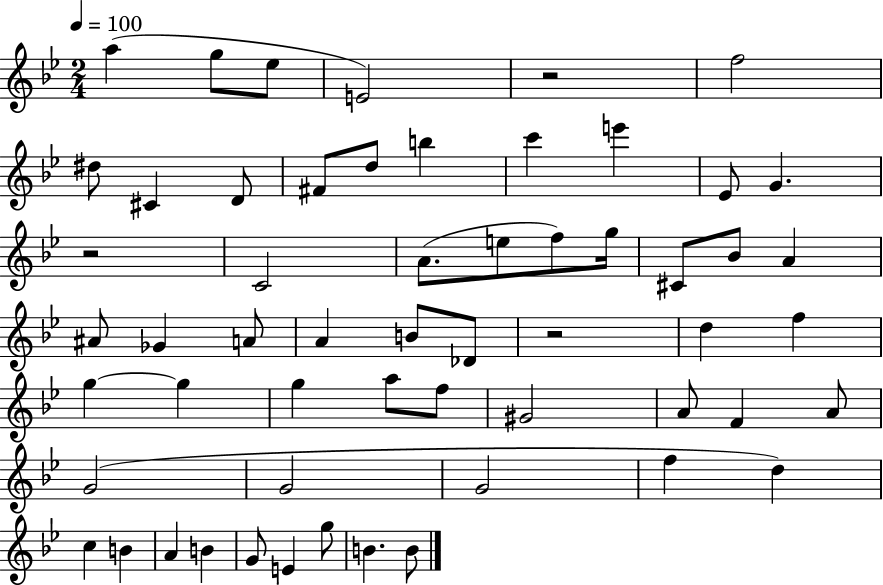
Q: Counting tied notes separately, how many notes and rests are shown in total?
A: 57